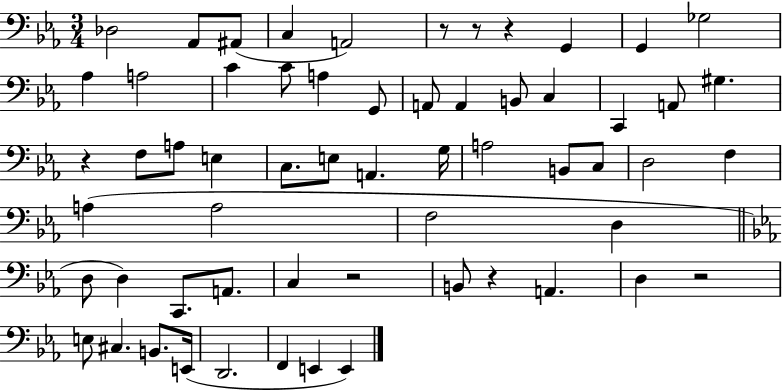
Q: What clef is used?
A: bass